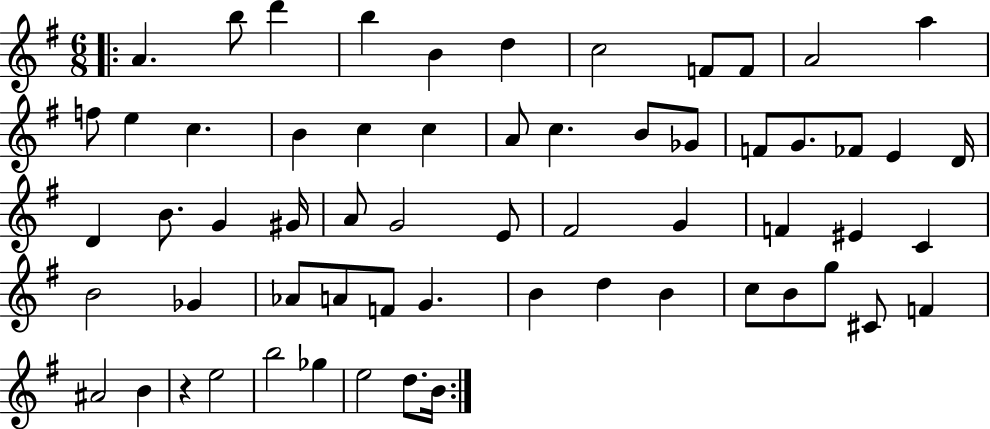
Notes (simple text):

A4/q. B5/e D6/q B5/q B4/q D5/q C5/h F4/e F4/e A4/h A5/q F5/e E5/q C5/q. B4/q C5/q C5/q A4/e C5/q. B4/e Gb4/e F4/e G4/e. Fb4/e E4/q D4/s D4/q B4/e. G4/q G#4/s A4/e G4/h E4/e F#4/h G4/q F4/q E#4/q C4/q B4/h Gb4/q Ab4/e A4/e F4/e G4/q. B4/q D5/q B4/q C5/e B4/e G5/e C#4/e F4/q A#4/h B4/q R/q E5/h B5/h Gb5/q E5/h D5/e. B4/s